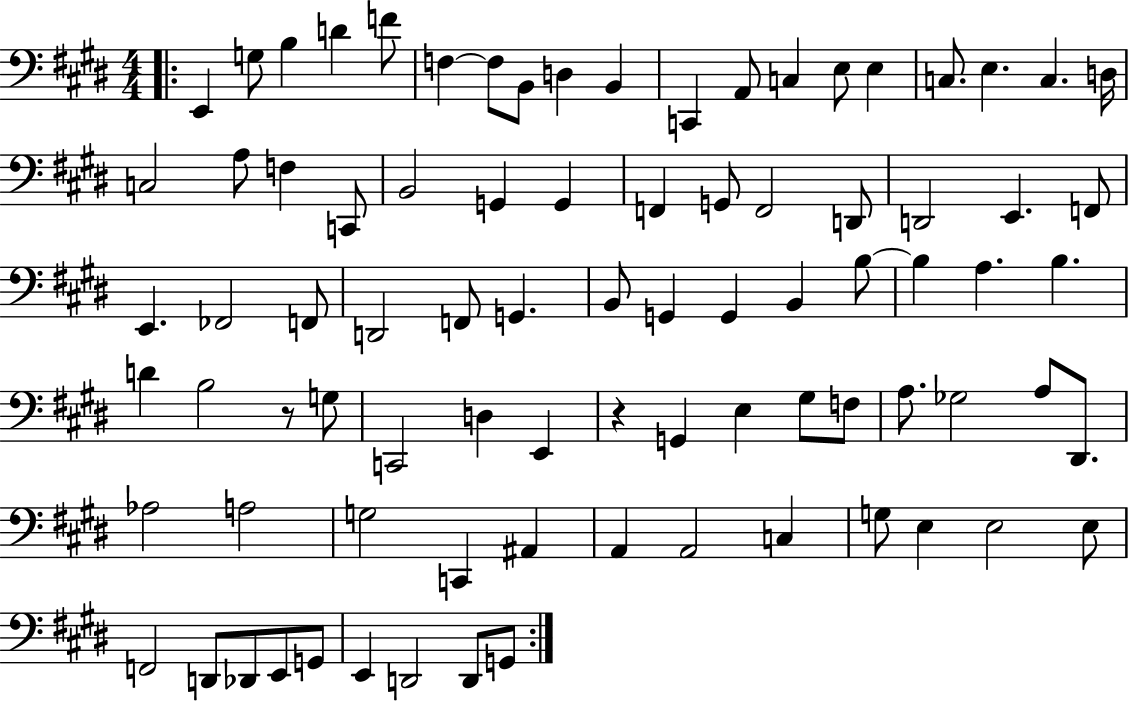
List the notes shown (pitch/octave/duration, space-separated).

E2/q G3/e B3/q D4/q F4/e F3/q F3/e B2/e D3/q B2/q C2/q A2/e C3/q E3/e E3/q C3/e. E3/q. C3/q. D3/s C3/h A3/e F3/q C2/e B2/h G2/q G2/q F2/q G2/e F2/h D2/e D2/h E2/q. F2/e E2/q. Fb2/h F2/e D2/h F2/e G2/q. B2/e G2/q G2/q B2/q B3/e B3/q A3/q. B3/q. D4/q B3/h R/e G3/e C2/h D3/q E2/q R/q G2/q E3/q G#3/e F3/e A3/e. Gb3/h A3/e D#2/e. Ab3/h A3/h G3/h C2/q A#2/q A2/q A2/h C3/q G3/e E3/q E3/h E3/e F2/h D2/e Db2/e E2/e G2/e E2/q D2/h D2/e G2/e